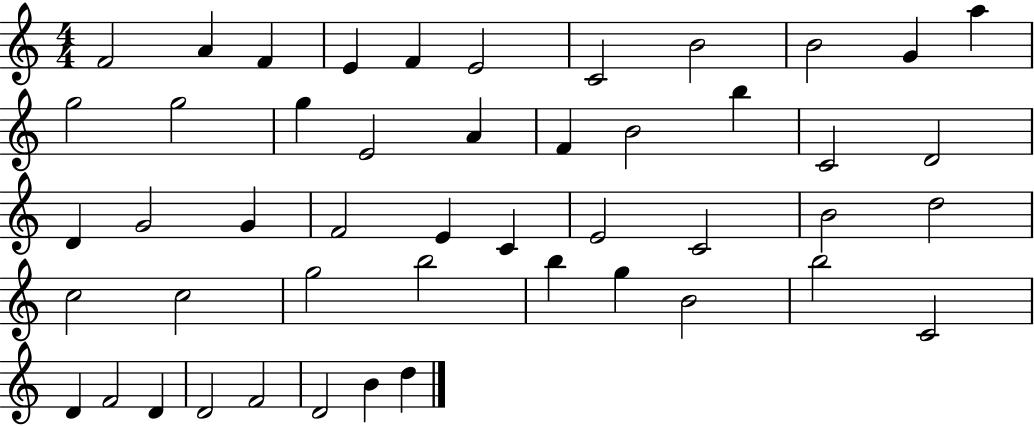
X:1
T:
M:4/4
L:1/8
K:C
F4 A2 F2 | E2 F2 E4 | C4 B4 | B4 G2 a2 |
g4 g4 | g2 E4 A2 | F2 B4 b2 | C4 D4 |
D2 G4 G2 | F4 E2 C2 | E4 C4 | B4 d4 |
c4 c4 | g4 b4 | b2 g2 B4 | b4 C4 |
D2 F4 D2 | D4 F4 | D4 B2 d2 |]